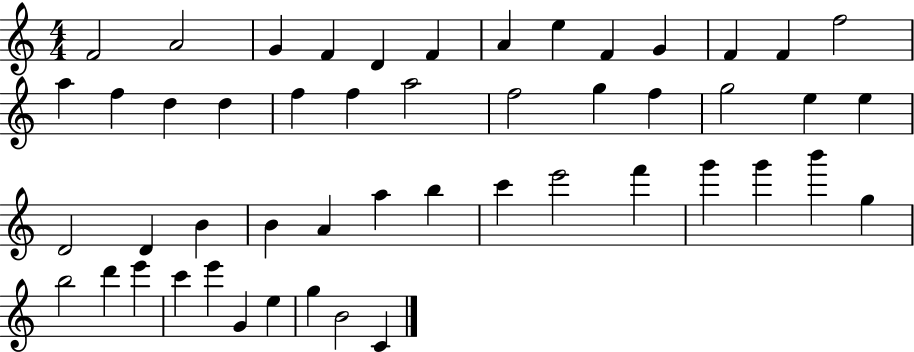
{
  \clef treble
  \numericTimeSignature
  \time 4/4
  \key c \major
  f'2 a'2 | g'4 f'4 d'4 f'4 | a'4 e''4 f'4 g'4 | f'4 f'4 f''2 | \break a''4 f''4 d''4 d''4 | f''4 f''4 a''2 | f''2 g''4 f''4 | g''2 e''4 e''4 | \break d'2 d'4 b'4 | b'4 a'4 a''4 b''4 | c'''4 e'''2 f'''4 | g'''4 g'''4 b'''4 g''4 | \break b''2 d'''4 e'''4 | c'''4 e'''4 g'4 e''4 | g''4 b'2 c'4 | \bar "|."
}